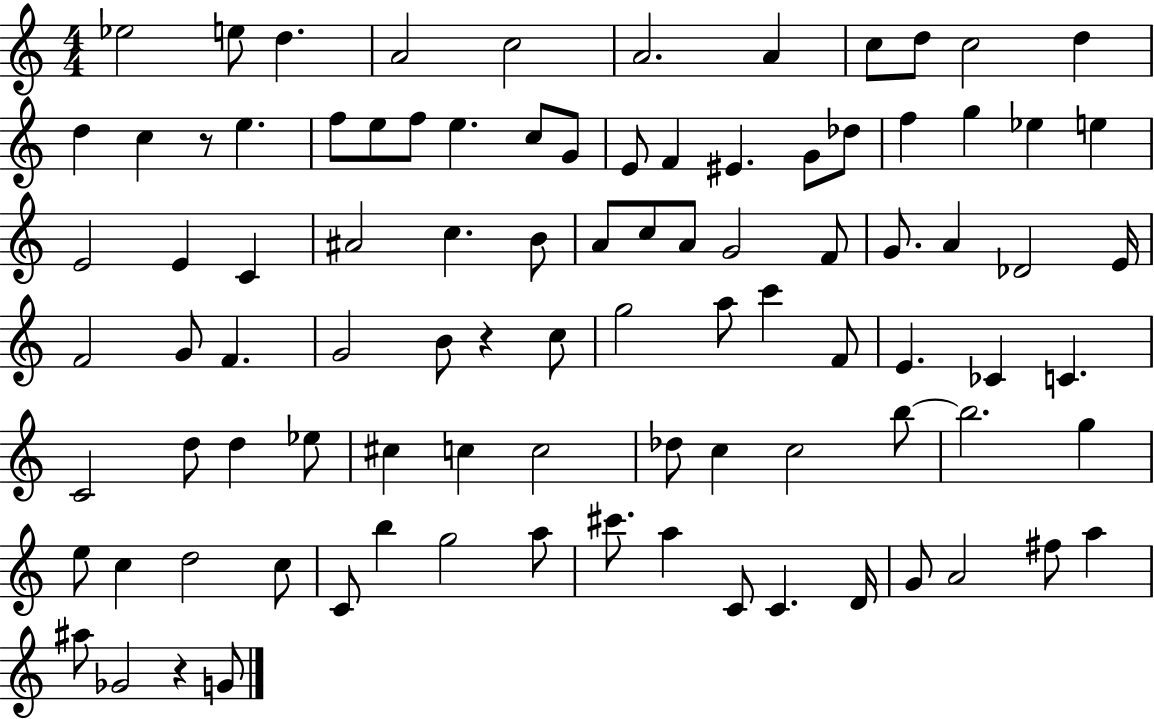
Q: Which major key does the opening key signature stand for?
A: C major